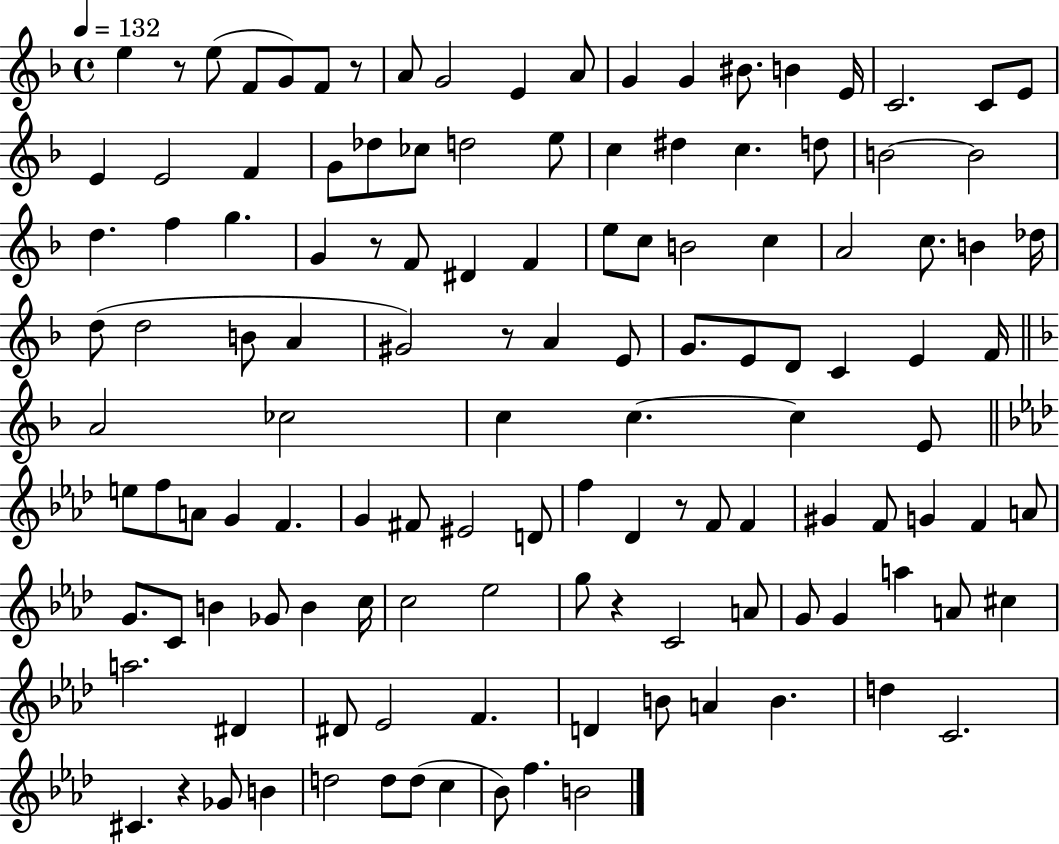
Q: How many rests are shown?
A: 7